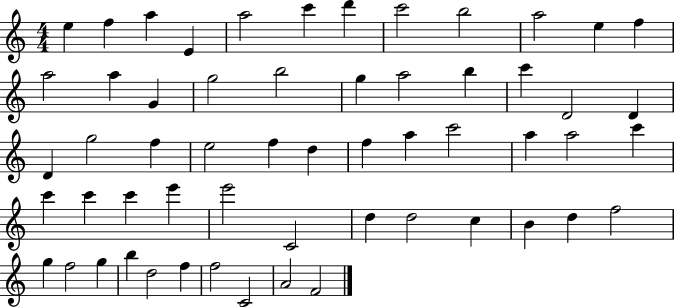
{
  \clef treble
  \numericTimeSignature
  \time 4/4
  \key c \major
  e''4 f''4 a''4 e'4 | a''2 c'''4 d'''4 | c'''2 b''2 | a''2 e''4 f''4 | \break a''2 a''4 g'4 | g''2 b''2 | g''4 a''2 b''4 | c'''4 d'2 d'4 | \break d'4 g''2 f''4 | e''2 f''4 d''4 | f''4 a''4 c'''2 | a''4 a''2 c'''4 | \break c'''4 c'''4 c'''4 e'''4 | e'''2 c'2 | d''4 d''2 c''4 | b'4 d''4 f''2 | \break g''4 f''2 g''4 | b''4 d''2 f''4 | f''2 c'2 | a'2 f'2 | \break \bar "|."
}